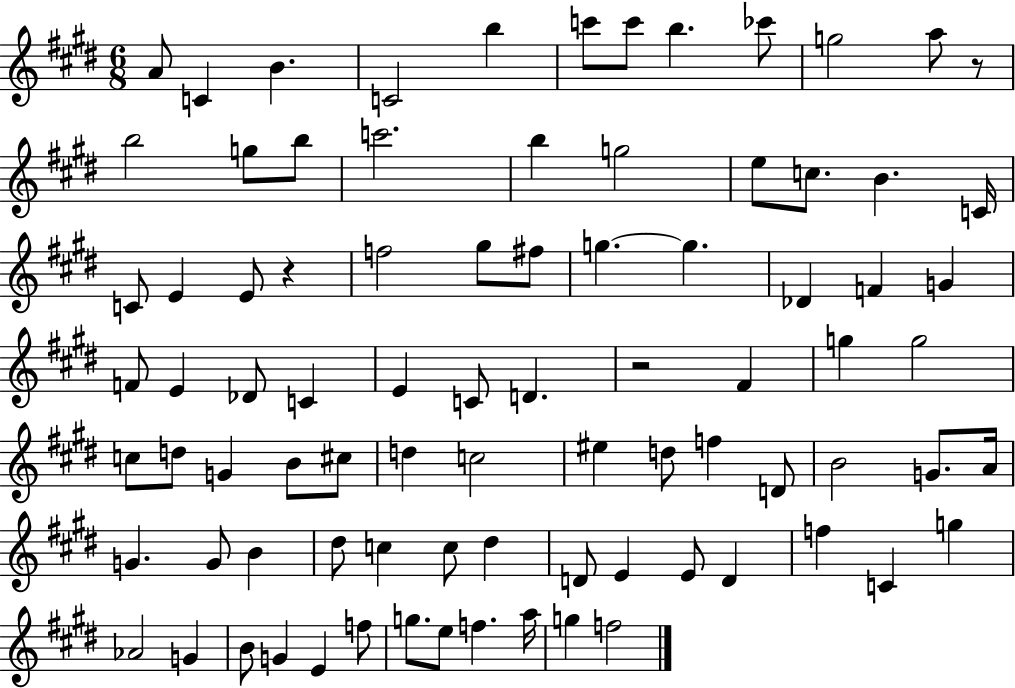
{
  \clef treble
  \numericTimeSignature
  \time 6/8
  \key e \major
  a'8 c'4 b'4. | c'2 b''4 | c'''8 c'''8 b''4. ces'''8 | g''2 a''8 r8 | \break b''2 g''8 b''8 | c'''2. | b''4 g''2 | e''8 c''8. b'4. c'16 | \break c'8 e'4 e'8 r4 | f''2 gis''8 fis''8 | g''4.~ g''4. | des'4 f'4 g'4 | \break f'8 e'4 des'8 c'4 | e'4 c'8 d'4. | r2 fis'4 | g''4 g''2 | \break c''8 d''8 g'4 b'8 cis''8 | d''4 c''2 | eis''4 d''8 f''4 d'8 | b'2 g'8. a'16 | \break g'4. g'8 b'4 | dis''8 c''4 c''8 dis''4 | d'8 e'4 e'8 d'4 | f''4 c'4 g''4 | \break aes'2 g'4 | b'8 g'4 e'4 f''8 | g''8. e''8 f''4. a''16 | g''4 f''2 | \break \bar "|."
}